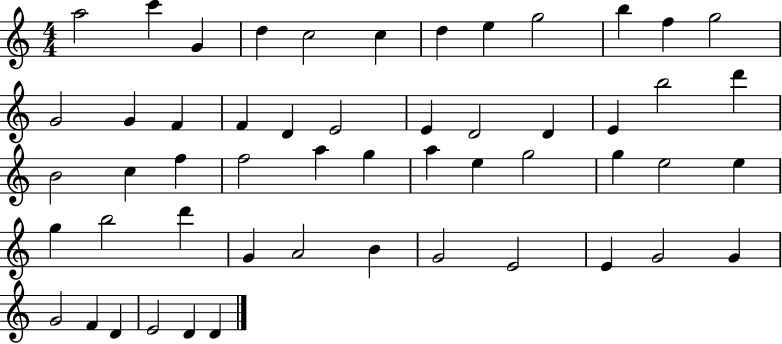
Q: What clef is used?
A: treble